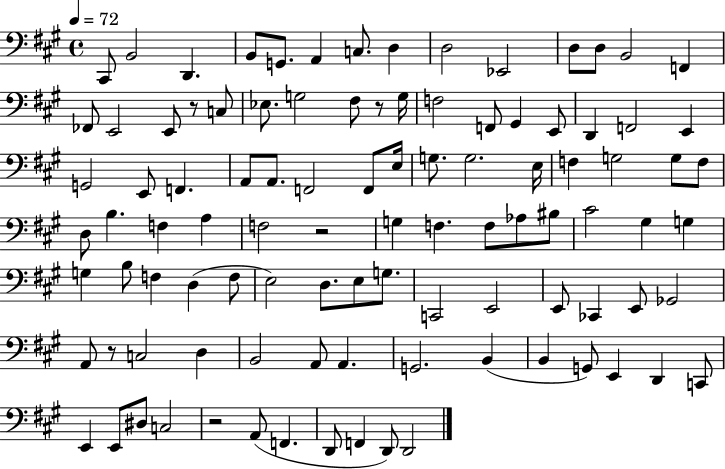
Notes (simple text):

C#2/e B2/h D2/q. B2/e G2/e. A2/q C3/e. D3/q D3/h Eb2/h D3/e D3/e B2/h F2/q Fb2/e E2/h E2/e R/e C3/e Eb3/e. G3/h F#3/e R/e G3/s F3/h F2/e G#2/q E2/e D2/q F2/h E2/q G2/h E2/e F2/q. A2/e A2/e. F2/h F2/e E3/s G3/e. G3/h. E3/s F3/q G3/h G3/e F3/e D3/e B3/q. F3/q A3/q F3/h R/h G3/q F3/q. F3/e Ab3/e B#3/e C#4/h G#3/q G3/q G3/q B3/e F3/q D3/q F3/e E3/h D3/e. E3/e G3/e. C2/h E2/h E2/e Cb2/q E2/e Gb2/h A2/e R/e C3/h D3/q B2/h A2/e A2/q. G2/h. B2/q B2/q G2/e E2/q D2/q C2/e E2/q E2/e D#3/e C3/h R/h A2/e F2/q. D2/e F2/q D2/e D2/h